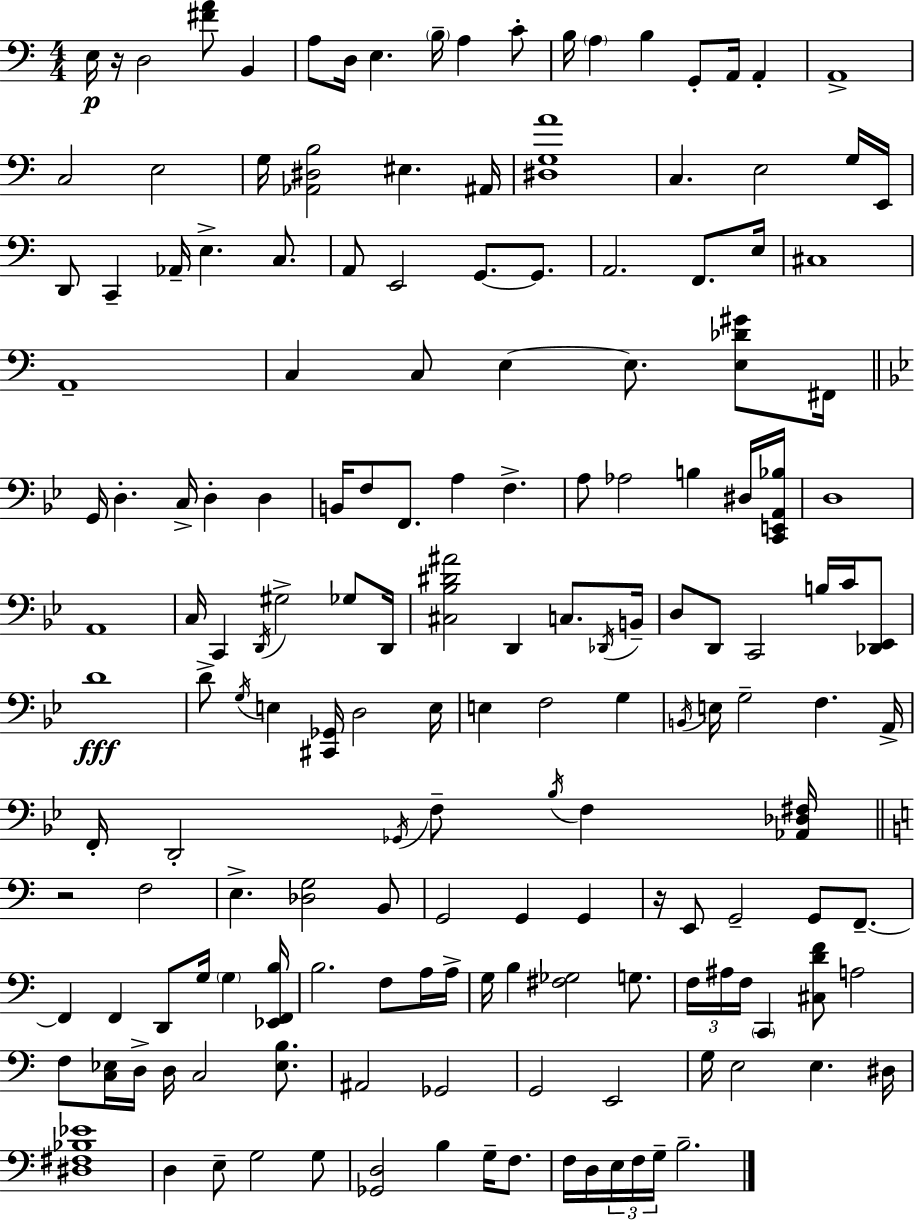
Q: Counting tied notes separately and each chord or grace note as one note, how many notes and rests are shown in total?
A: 167